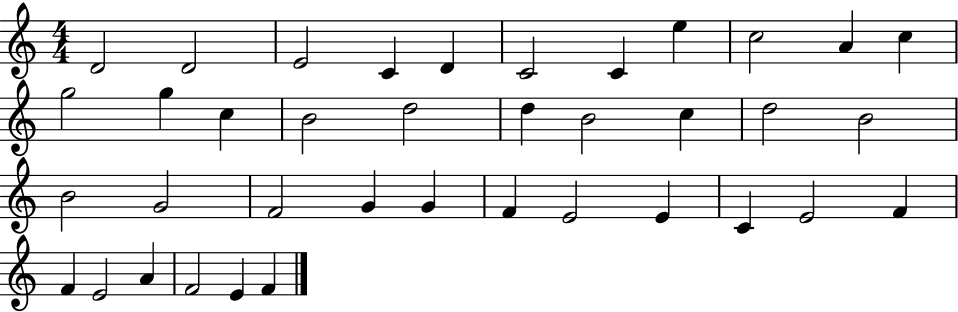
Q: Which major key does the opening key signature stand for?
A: C major